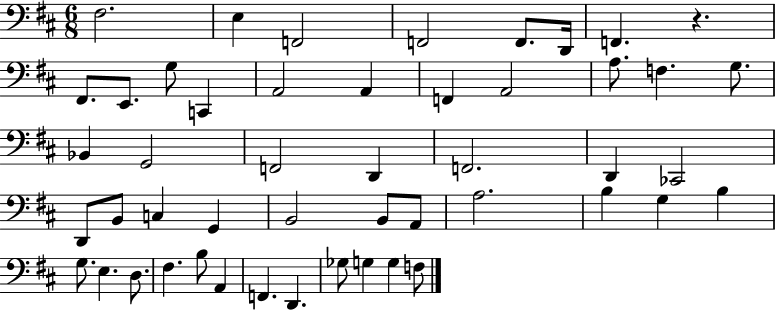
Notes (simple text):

F#3/h. E3/q F2/h F2/h F2/e. D2/s F2/q. R/q. F#2/e. E2/e. G3/e C2/q A2/h A2/q F2/q A2/h A3/e. F3/q. G3/e. Bb2/q G2/h F2/h D2/q F2/h. D2/q Cb2/h D2/e B2/e C3/q G2/q B2/h B2/e A2/e A3/h. B3/q G3/q B3/q G3/e. E3/q. D3/e. F#3/q. B3/e A2/q F2/q. D2/q. Gb3/e G3/q G3/q F3/e